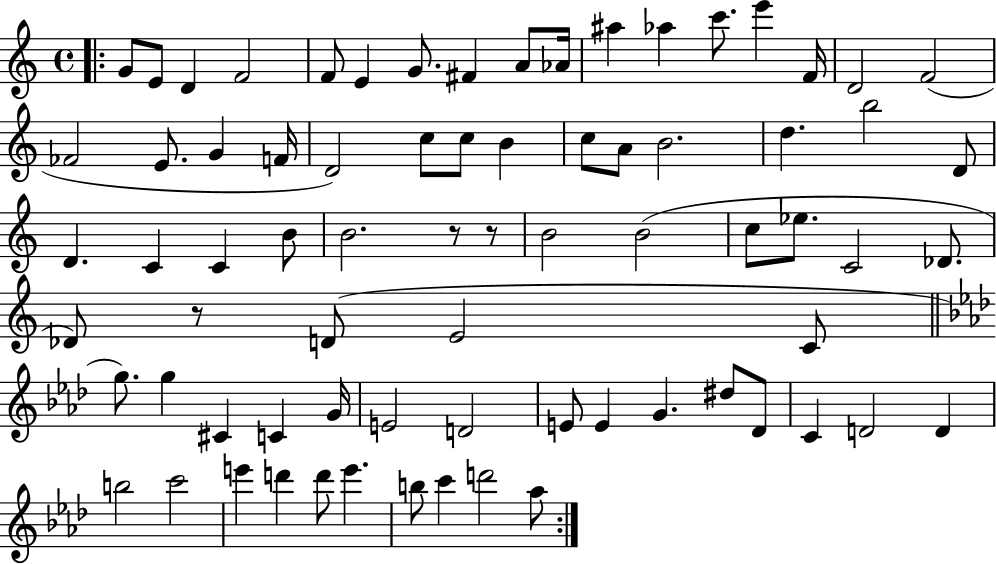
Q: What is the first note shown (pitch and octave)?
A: G4